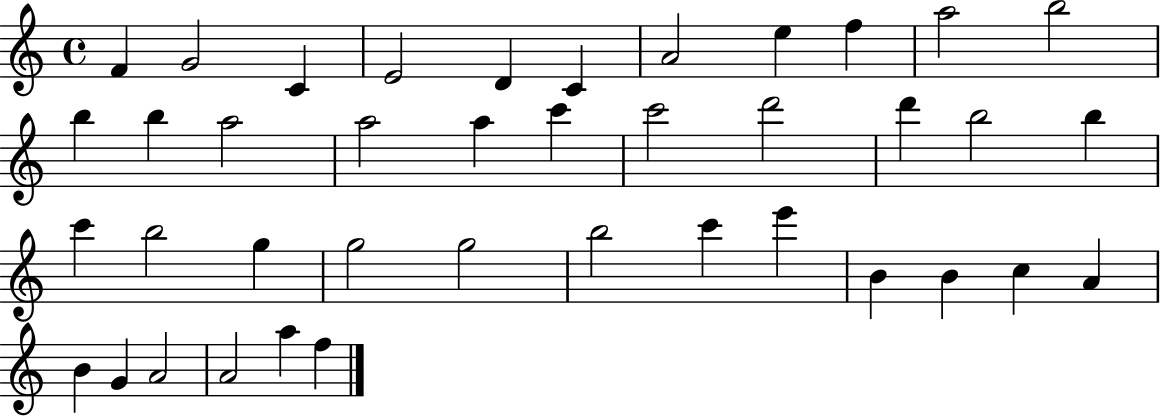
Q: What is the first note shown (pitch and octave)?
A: F4